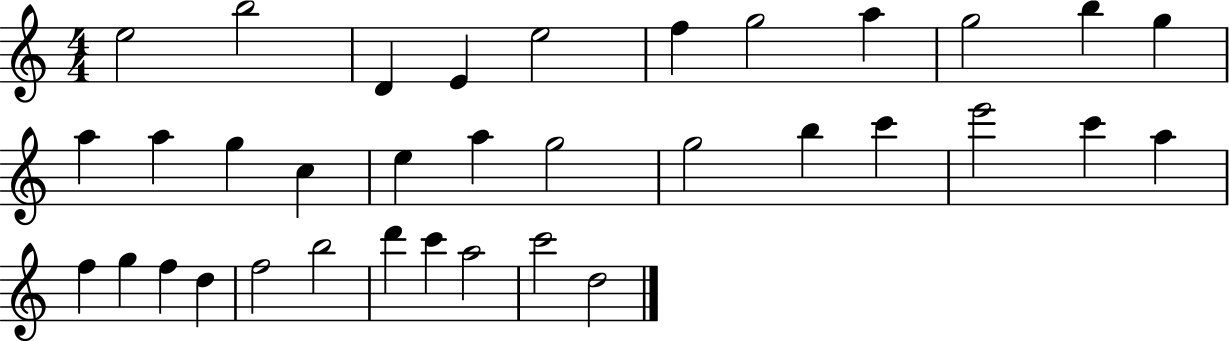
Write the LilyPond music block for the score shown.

{
  \clef treble
  \numericTimeSignature
  \time 4/4
  \key c \major
  e''2 b''2 | d'4 e'4 e''2 | f''4 g''2 a''4 | g''2 b''4 g''4 | \break a''4 a''4 g''4 c''4 | e''4 a''4 g''2 | g''2 b''4 c'''4 | e'''2 c'''4 a''4 | \break f''4 g''4 f''4 d''4 | f''2 b''2 | d'''4 c'''4 a''2 | c'''2 d''2 | \break \bar "|."
}